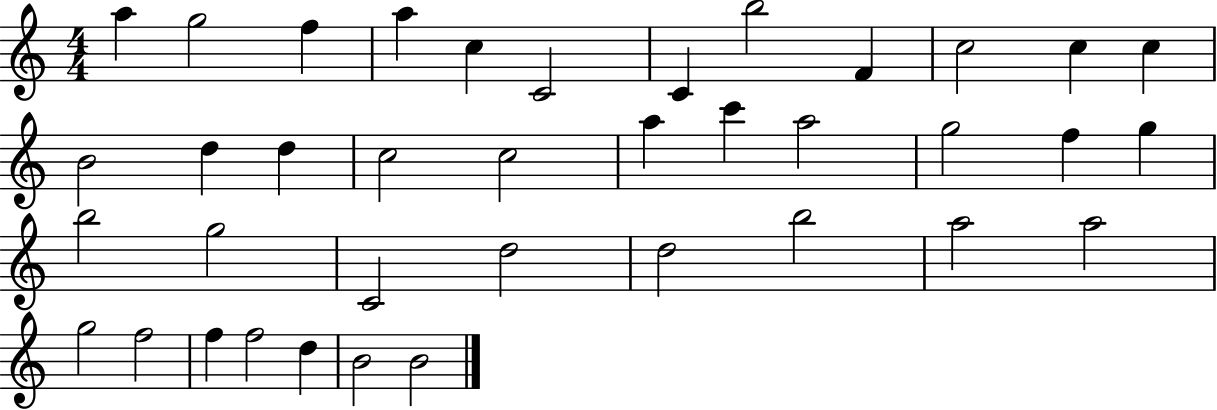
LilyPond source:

{
  \clef treble
  \numericTimeSignature
  \time 4/4
  \key c \major
  a''4 g''2 f''4 | a''4 c''4 c'2 | c'4 b''2 f'4 | c''2 c''4 c''4 | \break b'2 d''4 d''4 | c''2 c''2 | a''4 c'''4 a''2 | g''2 f''4 g''4 | \break b''2 g''2 | c'2 d''2 | d''2 b''2 | a''2 a''2 | \break g''2 f''2 | f''4 f''2 d''4 | b'2 b'2 | \bar "|."
}